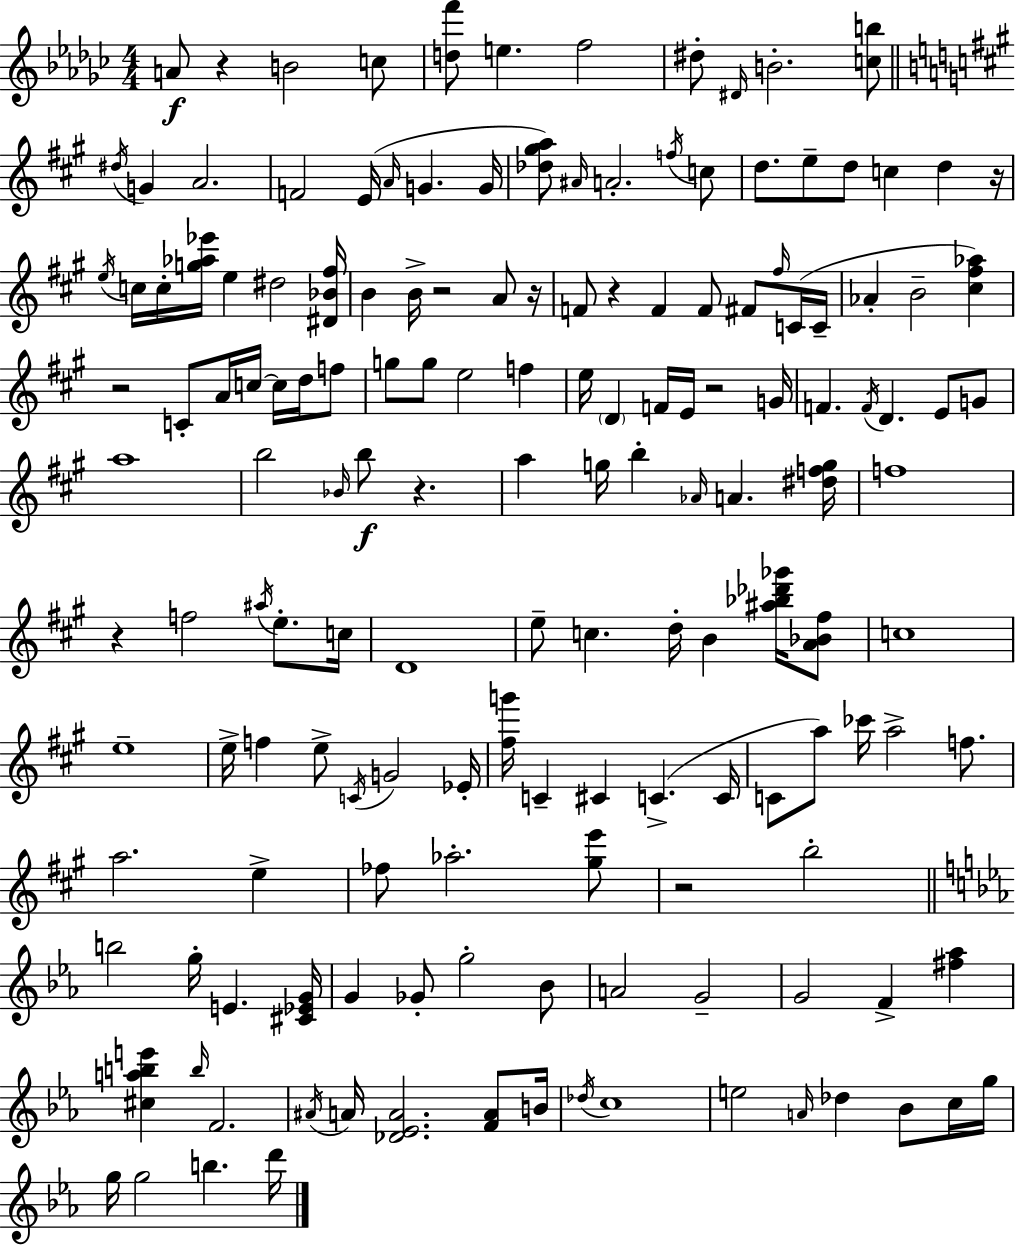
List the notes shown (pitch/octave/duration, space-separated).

A4/e R/q B4/h C5/e [D5,F6]/e E5/q. F5/h D#5/e {D#4/s} B4/h. [C5,B5]/e {D#5/s} G4/q A4/h. F4/h E4/s {A4/s} G4/q. G4/s [Db5,G#5,A5]/e {A#4/s} A4/h. {F5/s} C5/e D5/e. E5/e D5/e C5/q D5/q R/s {E5/s} C5/s C5/s [G5,Ab5,Eb6]/s E5/q D#5/h [D#4,Bb4,F#5]/s B4/q B4/s R/h A4/e R/s F4/e R/q F4/q F4/e F#4/e {F#5/s} C4/s C4/s Ab4/q B4/h [C#5,F#5,Ab5]/q R/h C4/e A4/s C5/s C5/s D5/s F5/e G5/e G5/e E5/h F5/q E5/s D4/q F4/s E4/s R/h G4/s F4/q. {F4/s} D4/q. E4/e G4/e A5/w B5/h {Bb4/s} B5/e R/q. A5/q G5/s B5/q {Ab4/s} A4/q. [D#5,F5,G5]/s F5/w R/q F5/h {A#5/s} E5/e. C5/s D4/w E5/e C5/q. D5/s B4/q [A#5,Bb5,Db6,Gb6]/s [A4,Bb4,F#5]/e C5/w E5/w E5/s F5/q E5/e {C4/s} G4/h Eb4/s [F#5,G6]/s C4/q C#4/q C4/q. C4/s C4/e A5/e Cb6/s A5/h F5/e. A5/h. E5/q Fb5/e Ab5/h. [G#5,E6]/e R/h B5/h B5/h G5/s E4/q. [C#4,Eb4,G4]/s G4/q Gb4/e G5/h Bb4/e A4/h G4/h G4/h F4/q [F#5,Ab5]/q [C#5,A5,B5,E6]/q {B5/s} F4/h. {A#4/s} A4/s [Db4,Eb4,A4]/h. [F4,A4]/e B4/s {Db5/s} C5/w E5/h {A4/s} Db5/q Bb4/e C5/s G5/s G5/s G5/h B5/q. D6/s